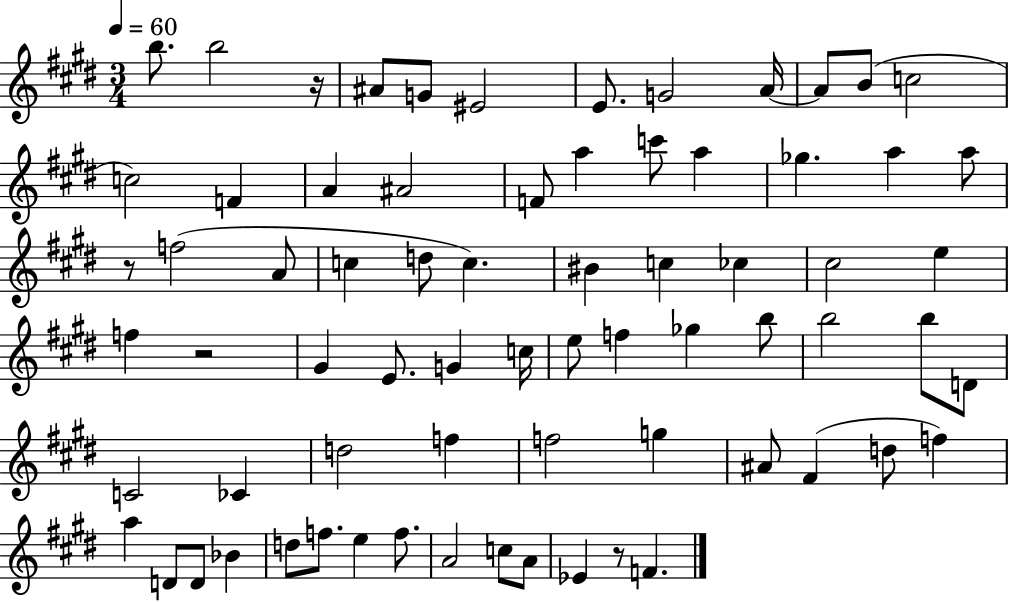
B5/e. B5/h R/s A#4/e G4/e E#4/h E4/e. G4/h A4/s A4/e B4/e C5/h C5/h F4/q A4/q A#4/h F4/e A5/q C6/e A5/q Gb5/q. A5/q A5/e R/e F5/h A4/e C5/q D5/e C5/q. B#4/q C5/q Cb5/q C#5/h E5/q F5/q R/h G#4/q E4/e. G4/q C5/s E5/e F5/q Gb5/q B5/e B5/h B5/e D4/e C4/h Cb4/q D5/h F5/q F5/h G5/q A#4/e F#4/q D5/e F5/q A5/q D4/e D4/e Bb4/q D5/e F5/e. E5/q F5/e. A4/h C5/e A4/e Eb4/q R/e F4/q.